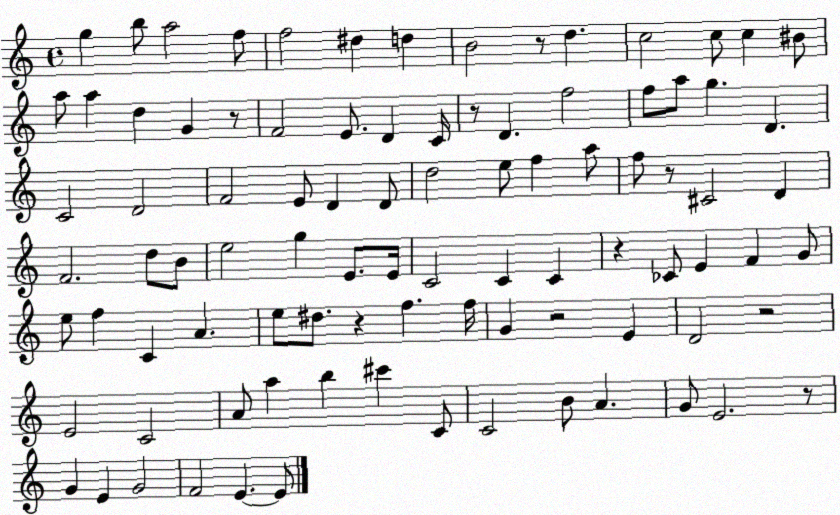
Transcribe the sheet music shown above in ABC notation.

X:1
T:
M:C
L:1/8
K:C
g2 b a4 f | f4 ^d2 =d2 | B4 z d3 | c4 c c2 ^B |
a a2 d2 G2 z | F4 E3/2 D2 C/2 | z D3 f4 | f a g3 D3 |
C4 D4 | F4 E D2 D | d4 e f2 a | f z ^C4 D2 |
F6 d B | e4 g2 E3/2 E/2 | C4 C2 C2 | z2 _C E2 F2 G |
e f2 C2 A3 | e ^d3/2 z2 f3 f/2 | G2 z4 E2 | D4 z4 |
E4 C4 | A a2 b2 ^c'2 =C | C4 B A3 | G E6 z |
G2 E2 G4 | F4 E3- E |]